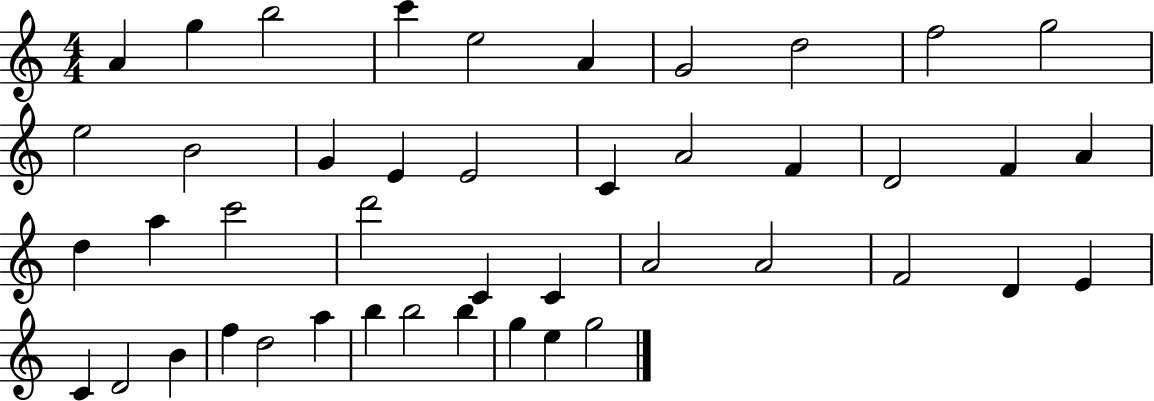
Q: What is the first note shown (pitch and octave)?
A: A4